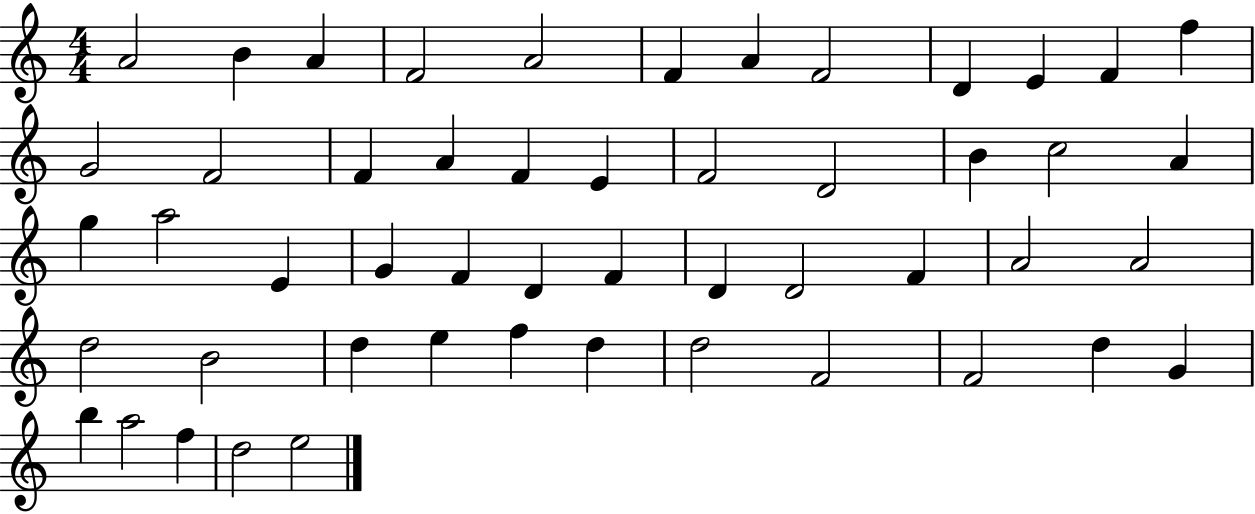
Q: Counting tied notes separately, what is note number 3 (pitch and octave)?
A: A4